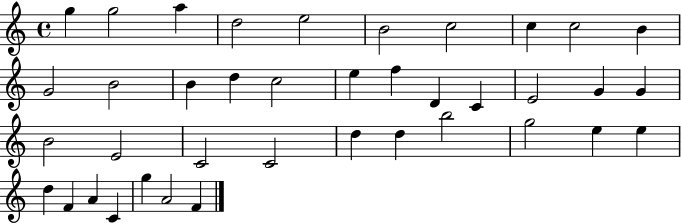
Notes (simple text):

G5/q G5/h A5/q D5/h E5/h B4/h C5/h C5/q C5/h B4/q G4/h B4/h B4/q D5/q C5/h E5/q F5/q D4/q C4/q E4/h G4/q G4/q B4/h E4/h C4/h C4/h D5/q D5/q B5/h G5/h E5/q E5/q D5/q F4/q A4/q C4/q G5/q A4/h F4/q